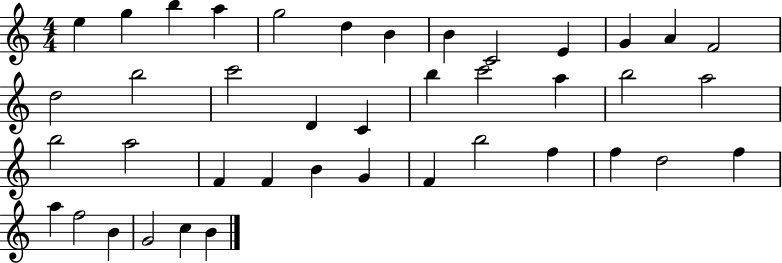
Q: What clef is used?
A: treble